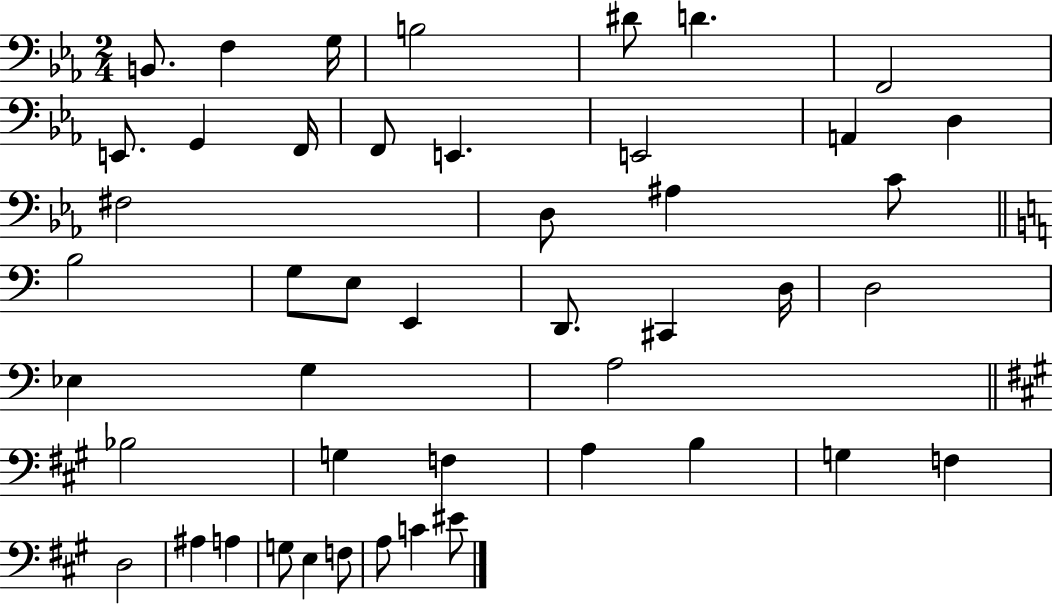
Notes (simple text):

B2/e. F3/q G3/s B3/h D#4/e D4/q. F2/h E2/e. G2/q F2/s F2/e E2/q. E2/h A2/q D3/q F#3/h D3/e A#3/q C4/e B3/h G3/e E3/e E2/q D2/e. C#2/q D3/s D3/h Eb3/q G3/q A3/h Bb3/h G3/q F3/q A3/q B3/q G3/q F3/q D3/h A#3/q A3/q G3/e E3/q F3/e A3/e C4/q E#4/e